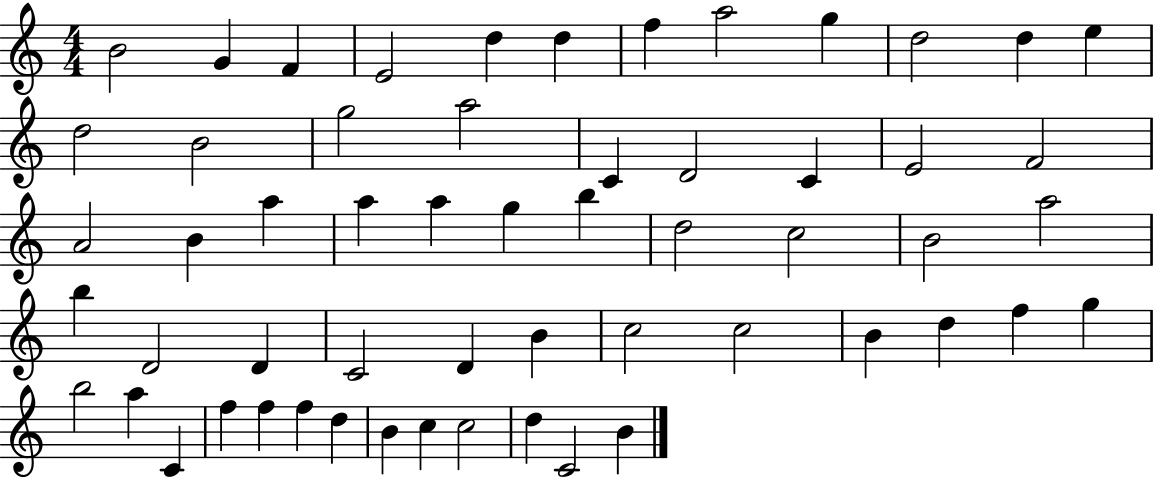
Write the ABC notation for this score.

X:1
T:
M:4/4
L:1/8
K:C
B4 G2 F2 | E4 d2 d2 | f2 a4 g2 | d4 d2 e2 |
d4 B4 | g4 a4 | C2 D4 C2 | E4 F4 |
A4 B2 a2 | a2 a2 g2 b2 | d4 c4 | B4 a4 |
b2 D4 D2 | C4 D2 B2 | c4 c4 | B2 d2 f2 g2 |
b4 a2 C2 | f2 f2 f2 d2 | B2 c2 c4 | d2 C4 B2 |]